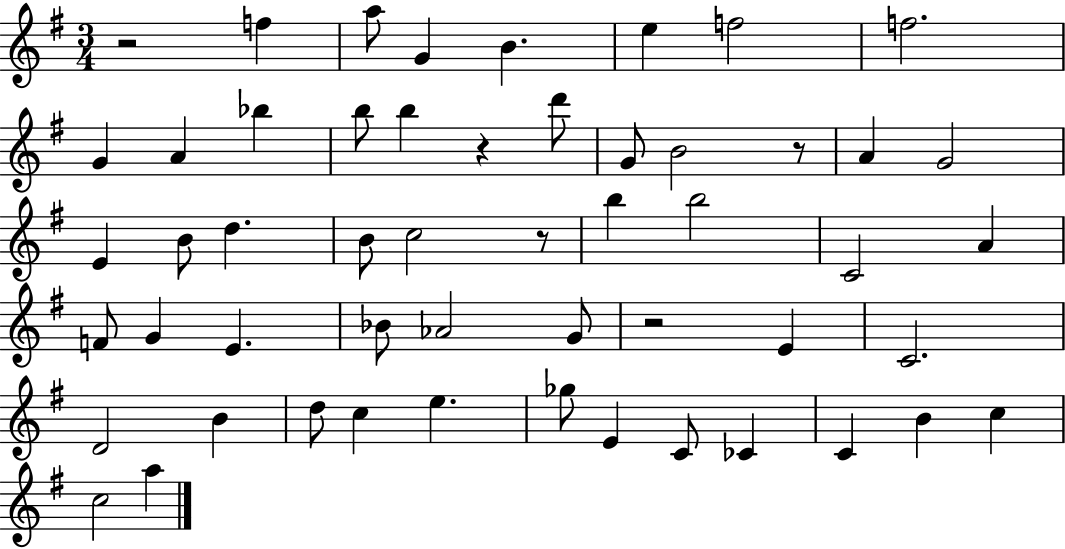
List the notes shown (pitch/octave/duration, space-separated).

R/h F5/q A5/e G4/q B4/q. E5/q F5/h F5/h. G4/q A4/q Bb5/q B5/e B5/q R/q D6/e G4/e B4/h R/e A4/q G4/h E4/q B4/e D5/q. B4/e C5/h R/e B5/q B5/h C4/h A4/q F4/e G4/q E4/q. Bb4/e Ab4/h G4/e R/h E4/q C4/h. D4/h B4/q D5/e C5/q E5/q. Gb5/e E4/q C4/e Cb4/q C4/q B4/q C5/q C5/h A5/q